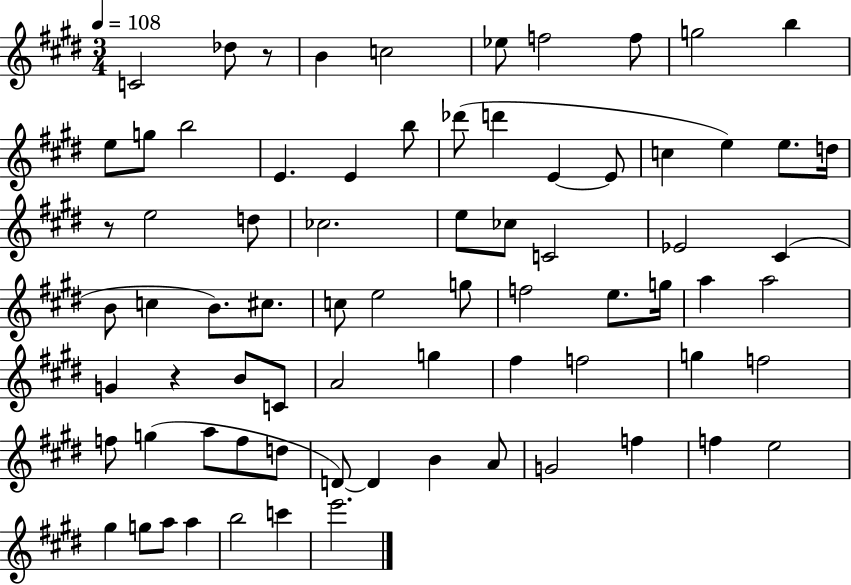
{
  \clef treble
  \numericTimeSignature
  \time 3/4
  \key e \major
  \tempo 4 = 108
  c'2 des''8 r8 | b'4 c''2 | ees''8 f''2 f''8 | g''2 b''4 | \break e''8 g''8 b''2 | e'4. e'4 b''8 | des'''8( d'''4 e'4~ e'8 | c''4 e''4) e''8. d''16 | \break r8 e''2 d''8 | ces''2. | e''8 ces''8 c'2 | ees'2 cis'4( | \break b'8 c''4 b'8.) cis''8. | c''8 e''2 g''8 | f''2 e''8. g''16 | a''4 a''2 | \break g'4 r4 b'8 c'8 | a'2 g''4 | fis''4 f''2 | g''4 f''2 | \break f''8 g''4( a''8 f''8 d''8 | d'8~) d'4 b'4 a'8 | g'2 f''4 | f''4 e''2 | \break gis''4 g''8 a''8 a''4 | b''2 c'''4 | e'''2. | \bar "|."
}